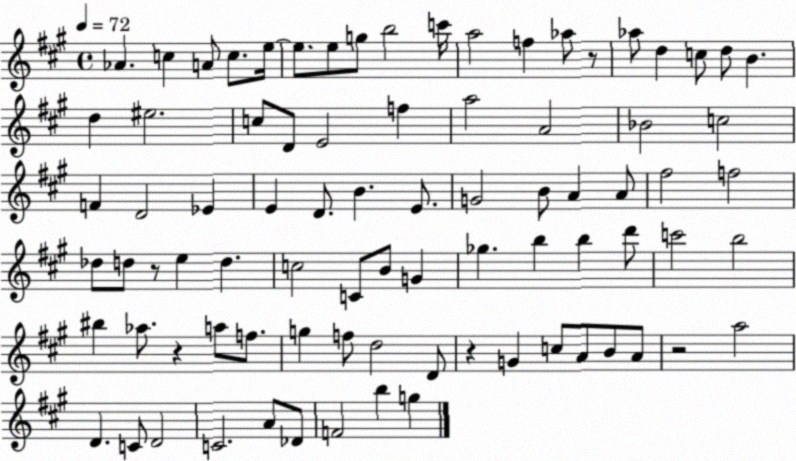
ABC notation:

X:1
T:
M:C
L:1/8
Q:1/4=72
K:A
_A3 =c2 =A =c3/2 e/2- | e3/2 e =g b4 =c'/2 | a4 =f2 _a z | _a d2 =c d B3 |
d2 ^e6 | =c D E4 =f2 | a4 A4 | _B4 =c4 |
=F2 D4 _E2 | E2 D3/2 B3 E3/2 | =G4 B A2 A | f4 =f4 |
_d =d z e2 =d3 | =c4 =C B =G2 | _g3 b2 b2 d' | =c'4 b4 |
^b2 _a3/2 z2 =a =f3/2 | =g2 =f d4 D | z2 =G2 =c A B A | z4 a4 |
D3 =C D4 | =C6 A _D | =F4 b2 =g2 |]